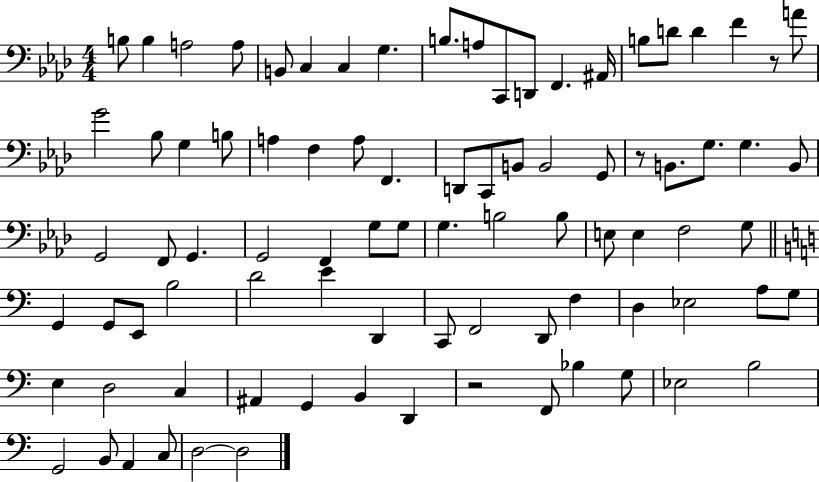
X:1
T:
M:4/4
L:1/8
K:Ab clef=bass
=B, =B,2 =A,4 =A, | =B,, C,2 C,2 G,3 | =B,3/2 =A, C,, =D,, F,,3 ^A,,/2 | =B, =D =D2 F2 z =A |
G4 B, G,2 =B, | =A,2 F,2 =A, F,,3 | =D,, C,, =B,, =B,,4 G,, | z =B,,3/2 G,3/2 G,3 =B,, |
G,,4 F,, G,,3 | G,,4 F,,2 G, G, | G,3 =B,4 =B, | =E, =E,2 F,4 G, ||
K:C clef=bass
G,,2 G,, E,, B,4 | D4 E2 D,,2 | C,, F,,4 D,, F,2 | D,2 _E,4 A, G, |
E,2 D,4 C,2 | ^A,,2 G,,2 B,,2 D,,2 | z4 F,, _B,2 G, | _E,4 B,4 |
G,,4 B,, A,,2 C, | D,4- D,4 |]